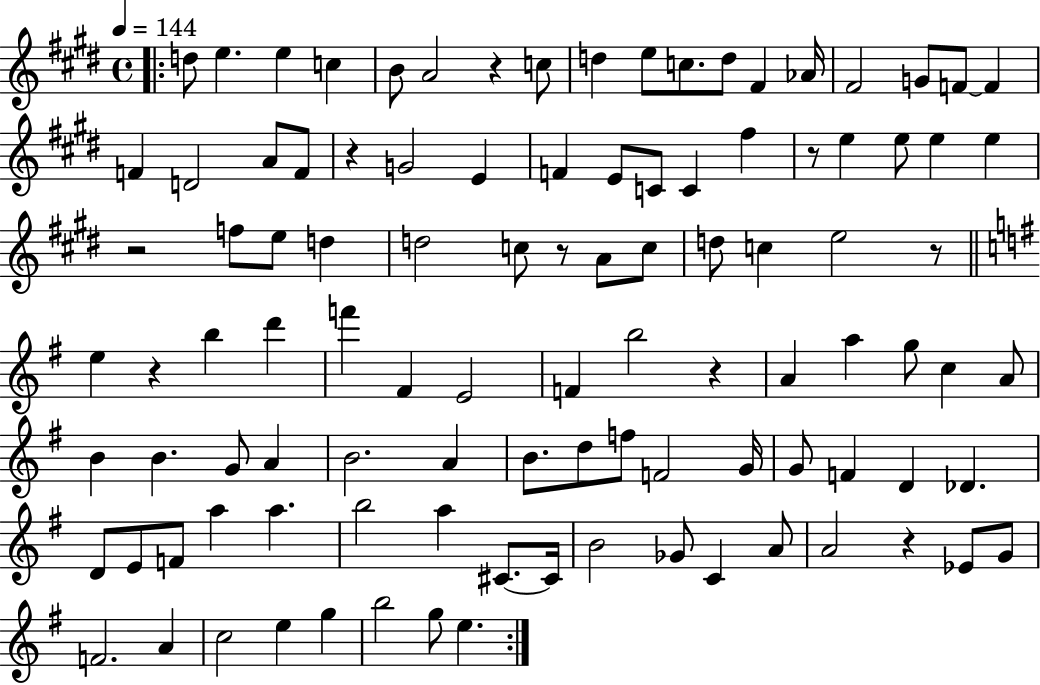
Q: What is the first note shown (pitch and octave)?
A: D5